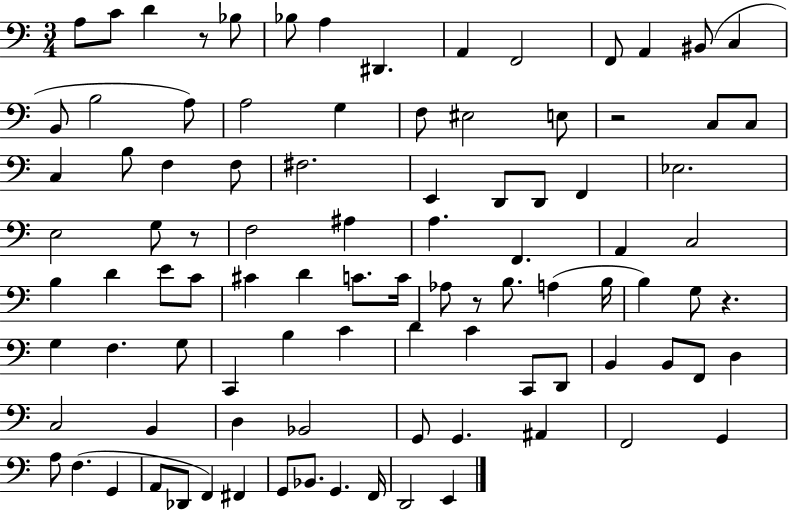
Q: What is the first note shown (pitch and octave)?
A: A3